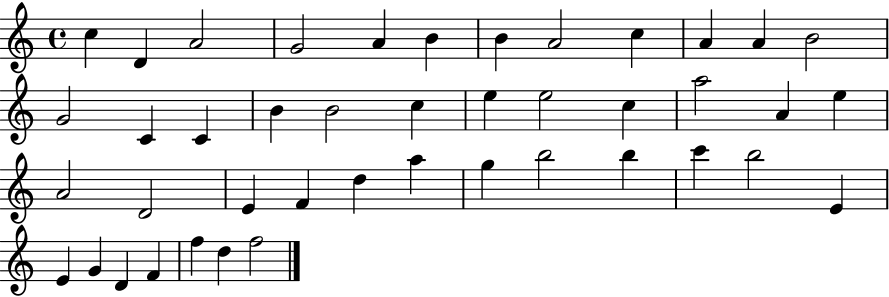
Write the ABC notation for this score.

X:1
T:
M:C
L:1/8
K:C
c2 D2 A4 | G4 A2 B2 | B2 A4 c2 | A2 A2 B4 |
G4 C2 C2 | B2 B4 c2 | e2 e4 c2 | a4 A2 e2 |
A4 D4 | E2 F2 d2 a2 | g2 b4 b2 | c'2 b4 E2 |
E2 G2 D2 F2 | f2 d2 f4 |]